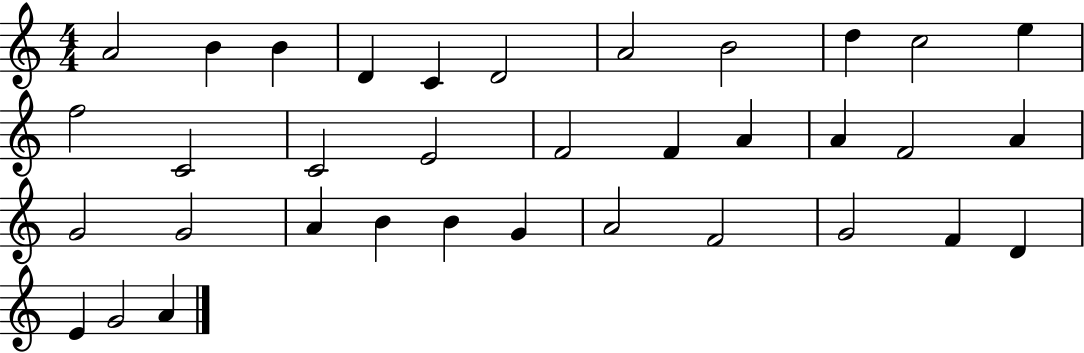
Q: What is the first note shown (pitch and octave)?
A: A4